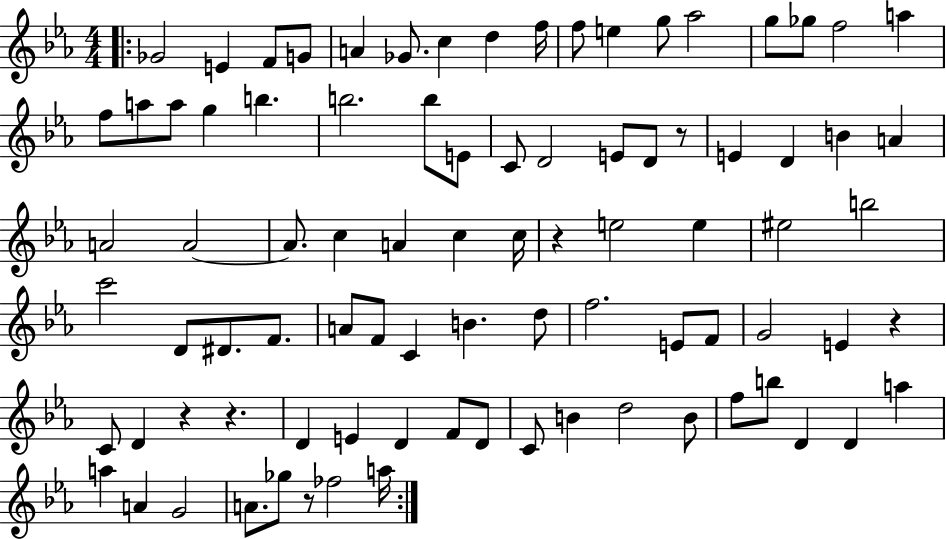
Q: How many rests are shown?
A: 6